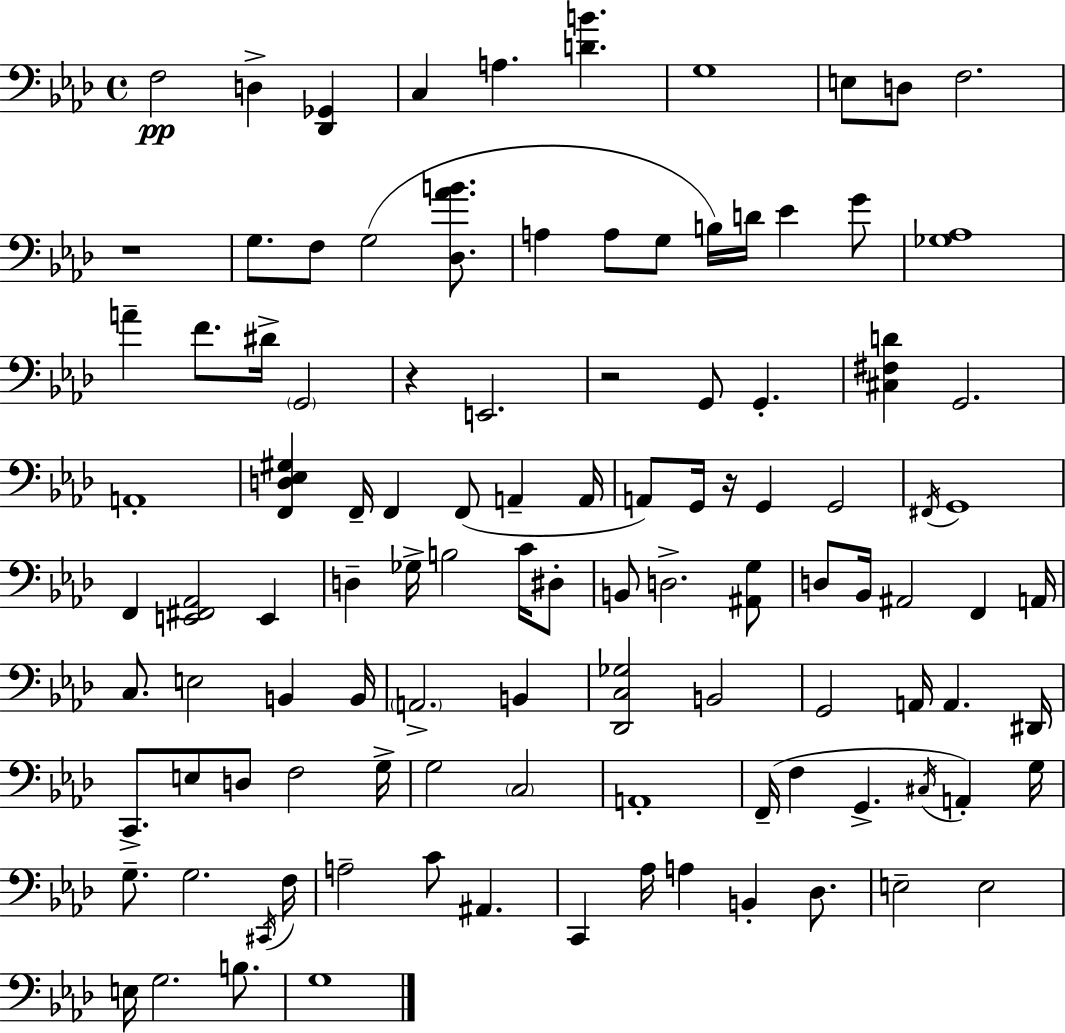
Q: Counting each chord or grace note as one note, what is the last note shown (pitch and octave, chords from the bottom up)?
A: G3